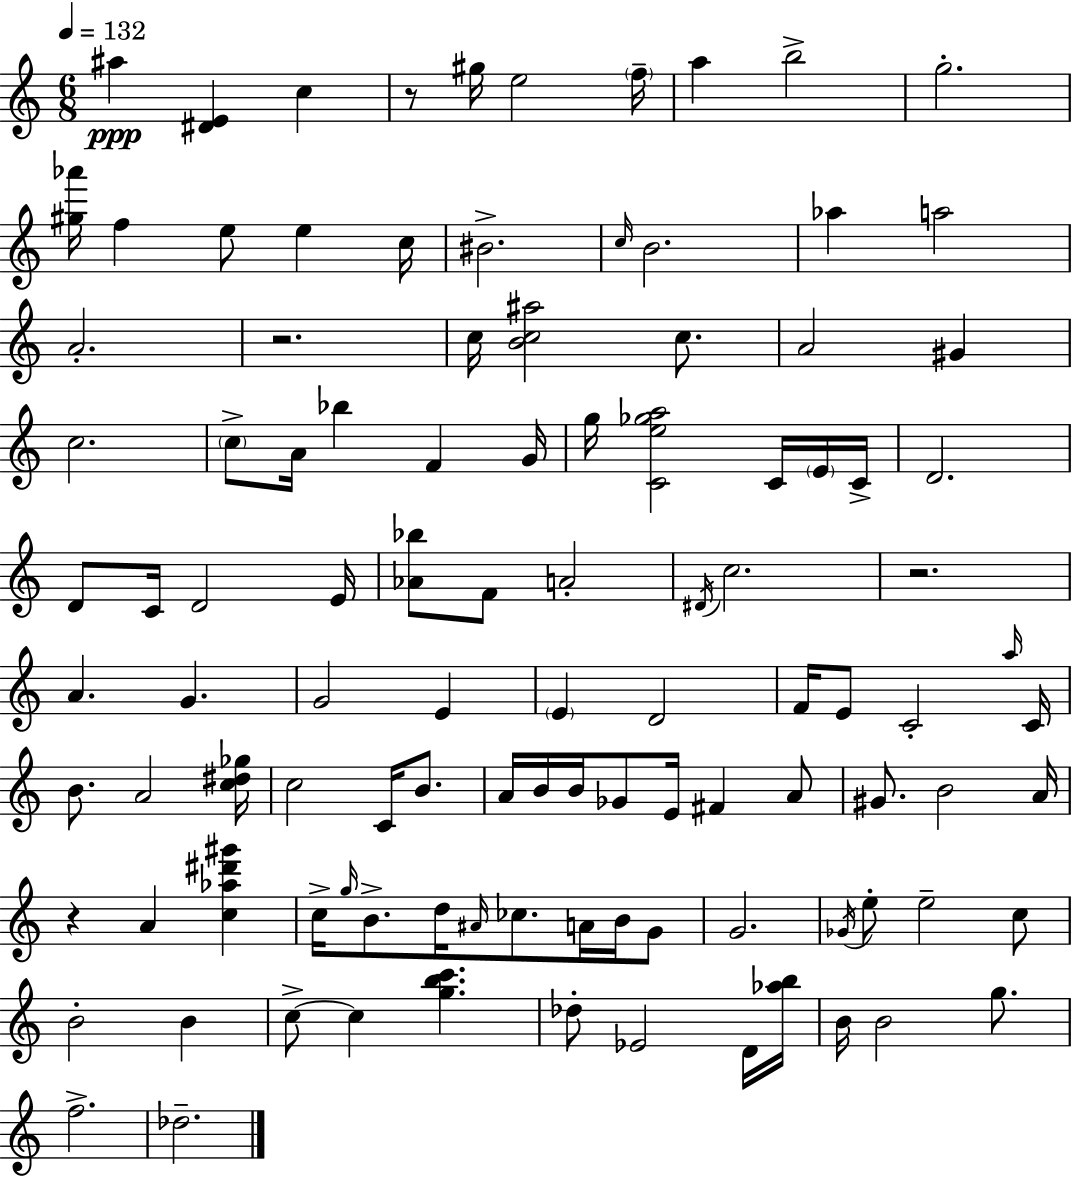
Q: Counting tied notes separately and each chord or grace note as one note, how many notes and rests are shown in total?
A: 107